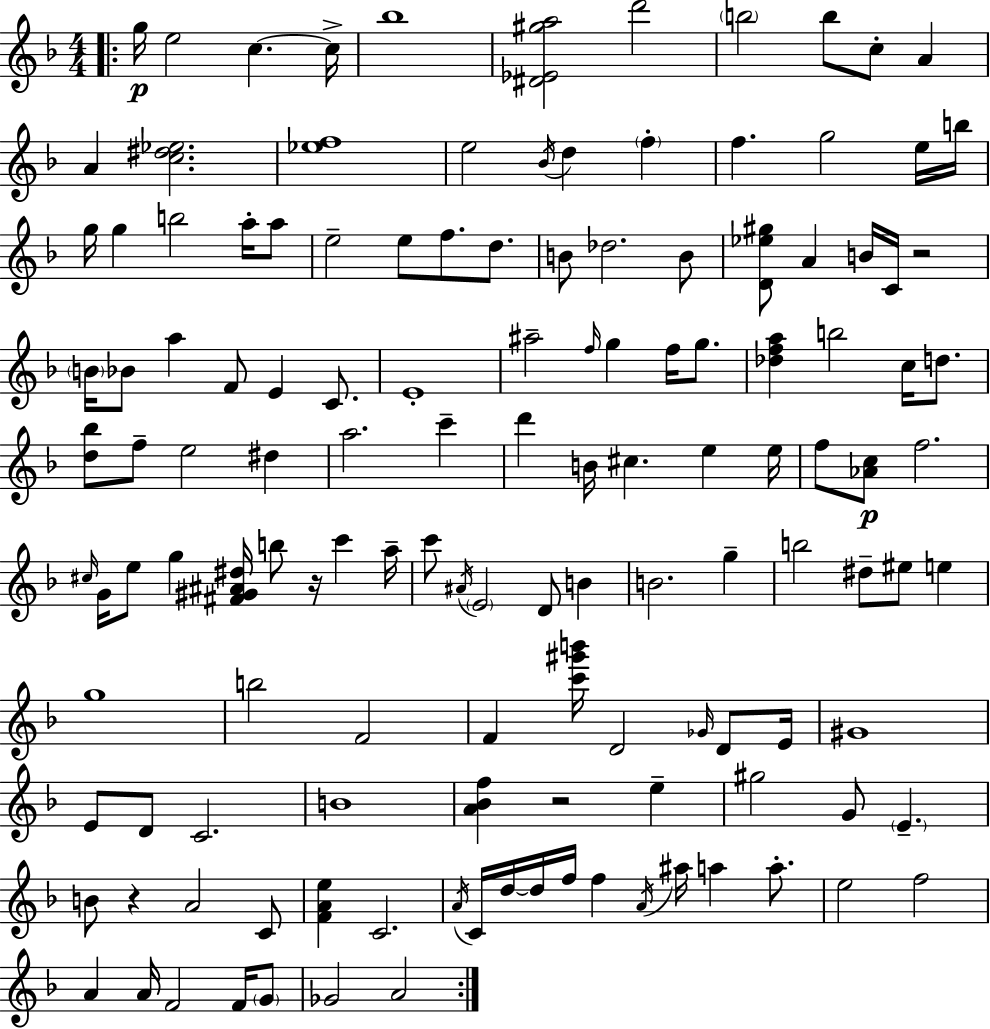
{
  \clef treble
  \numericTimeSignature
  \time 4/4
  \key d \minor
  \repeat volta 2 { \bar ".|:" g''16\p e''2 c''4.~ c''16-> | bes''1 | <dis' ees' gis'' a''>2 d'''2 | \parenthesize b''2 b''8 c''8-. a'4 | \break a'4 <c'' dis'' ees''>2. | <ees'' f''>1 | e''2 \acciaccatura { bes'16 } d''4 \parenthesize f''4-. | f''4. g''2 e''16 b''16 | \break g''16 g''4 b''2 a''16-. a''8 | e''2-- e''8 f''8. d''8. | b'8 des''2. b'8 | <d' ees'' gis''>8 a'4 b'16 c'16 r2 | \break \parenthesize b'16 bes'8 a''4 f'8 e'4 c'8. | e'1-. | ais''2-- \grace { f''16 } g''4 f''16 g''8. | <des'' f'' a''>4 b''2 c''16 d''8. | \break <d'' bes''>8 f''8-- e''2 dis''4 | a''2. c'''4-- | d'''4 b'16 cis''4. e''4 e''16 | f''8 <aes' c''>8\p f''2. | \break \grace { cis''16 } g'16 e''8 g''4 <fis' gis' ais' dis''>16 b''8 r16 c'''4 a''16-- | c'''8 \acciaccatura { ais'16 } \parenthesize e'2 d'8 b'4 | b'2. g''4-- | b''2 dis''8-- eis''8 e''4 | \break g''1 | b''2 f'2 | f'4 <c''' gis''' b'''>16 d'2 \grace { ges'16 } d'8 e'16 | gis'1 | \break e'8 d'8 c'2. | b'1 | <a' bes' f''>4 r2 e''4-- | gis''2 g'8 \parenthesize e'4.-- | \break b'8 r4 a'2 c'8 | <f' a' e''>4 c'2. | \acciaccatura { a'16 } c'16 d''16~ d''16 f''16 f''4 \acciaccatura { a'16 } ais''16 a''4 a''8.-. | e''2 f''2 | \break a'4 a'16 f'2 f'16 \parenthesize g'8 | ges'2 a'2 | }
}